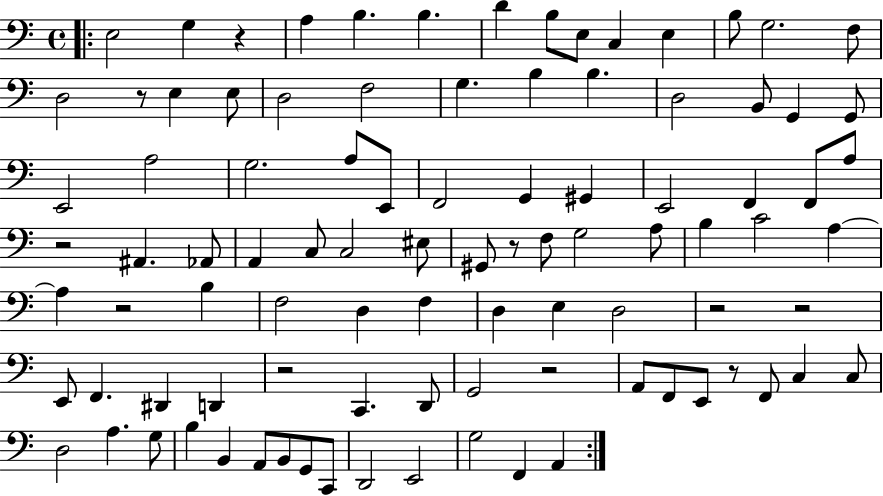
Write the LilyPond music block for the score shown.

{
  \clef bass
  \time 4/4
  \defaultTimeSignature
  \key c \major
  \repeat volta 2 { \bar ".|:" e2 g4 r4 | a4 b4. b4. | d'4 b8 e8 c4 e4 | b8 g2. f8 | \break d2 r8 e4 e8 | d2 f2 | g4. b4 b4. | d2 b,8 g,4 g,8 | \break e,2 a2 | g2. a8 e,8 | f,2 g,4 gis,4 | e,2 f,4 f,8 a8 | \break r2 ais,4. aes,8 | a,4 c8 c2 eis8 | gis,8 r8 f8 g2 a8 | b4 c'2 a4~ | \break a4 r2 b4 | f2 d4 f4 | d4 e4 d2 | r2 r2 | \break e,8 f,4. dis,4 d,4 | r2 c,4. d,8 | g,2 r2 | a,8 f,8 e,8 r8 f,8 c4 c8 | \break d2 a4. g8 | b4 b,4 a,8 b,8 g,8 c,8 | d,2 e,2 | g2 f,4 a,4 | \break }
}